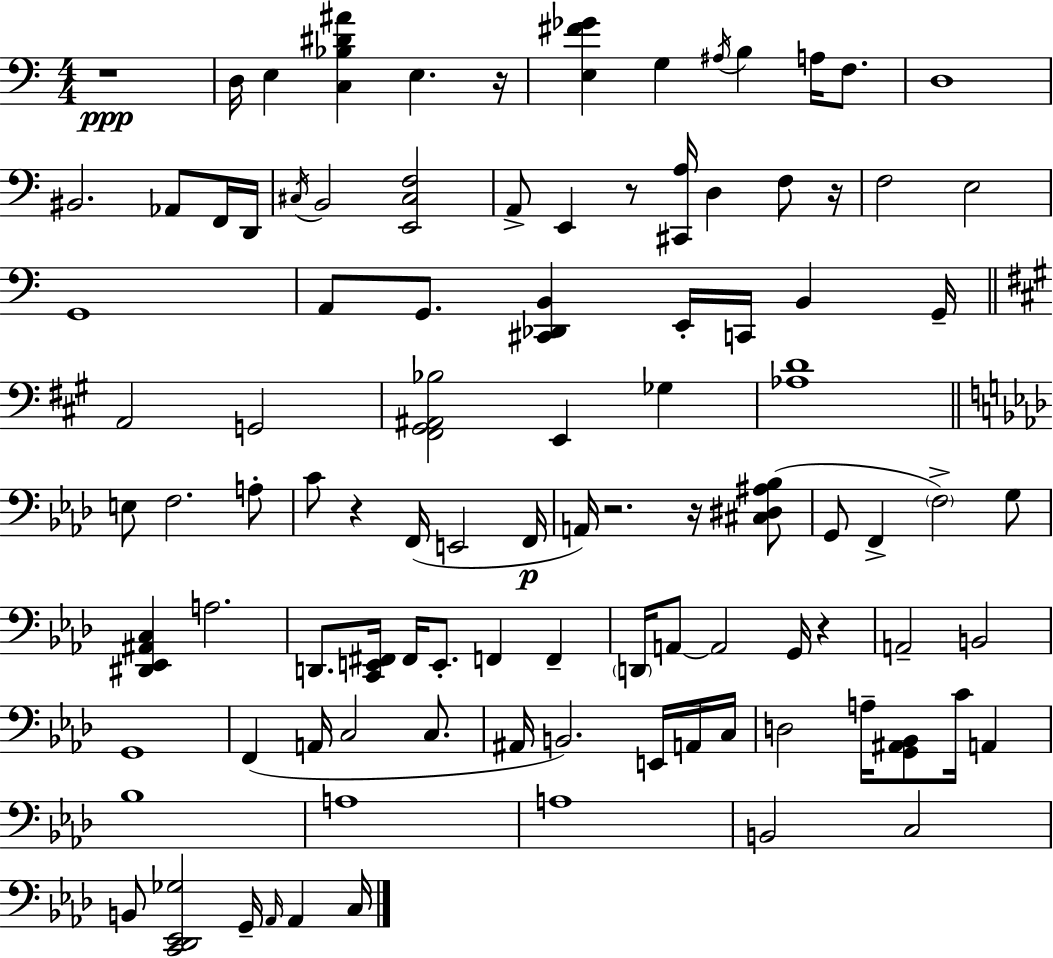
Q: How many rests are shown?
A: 8